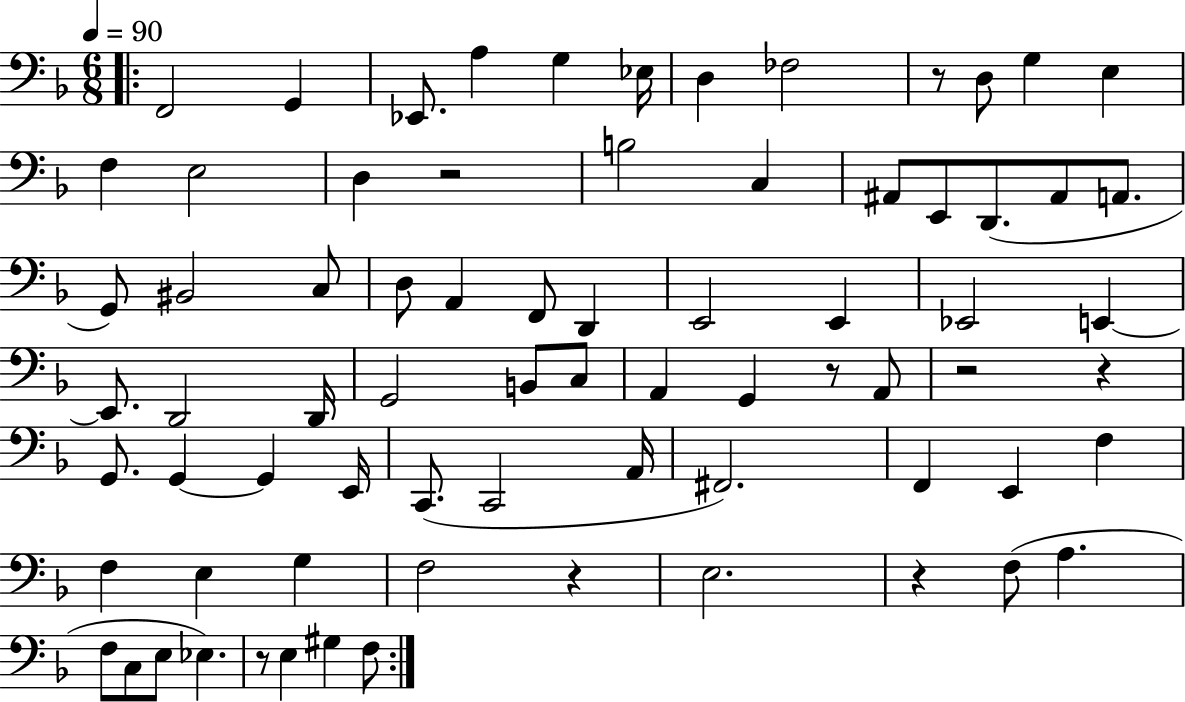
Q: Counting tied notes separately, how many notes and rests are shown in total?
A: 74